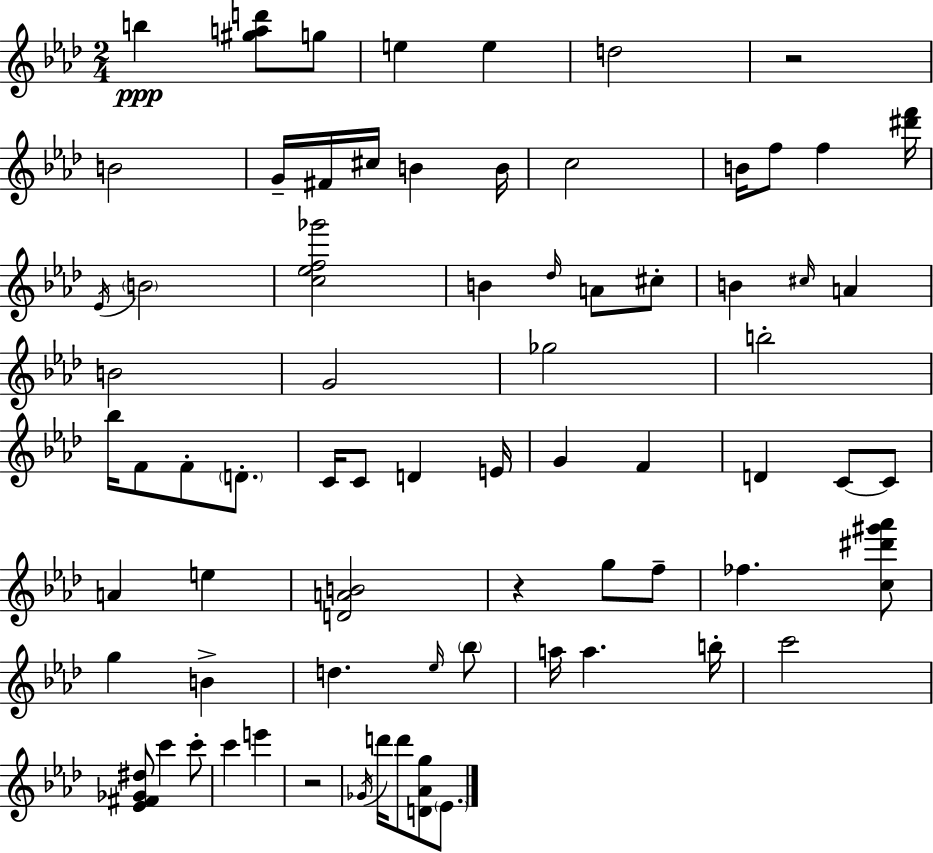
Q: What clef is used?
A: treble